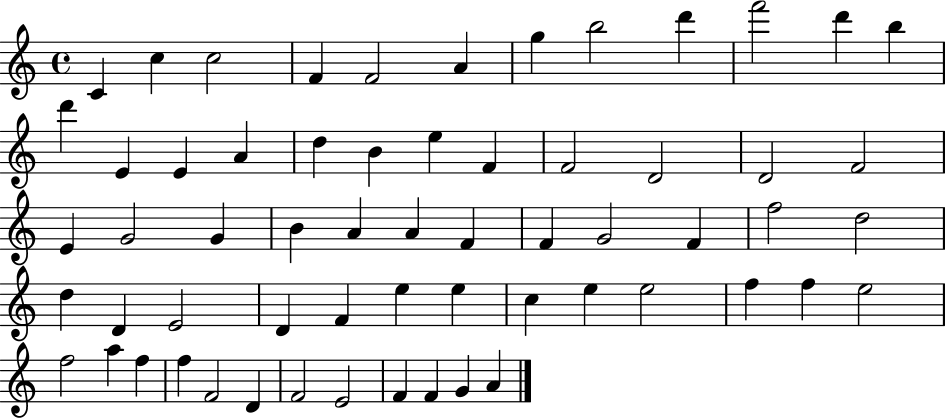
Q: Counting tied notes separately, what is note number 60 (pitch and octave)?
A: G4